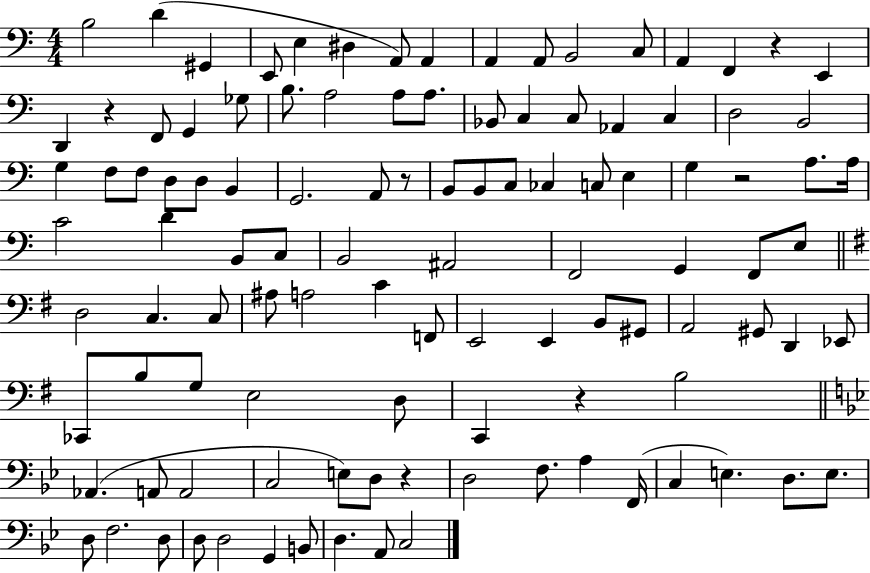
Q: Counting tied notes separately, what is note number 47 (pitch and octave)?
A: A3